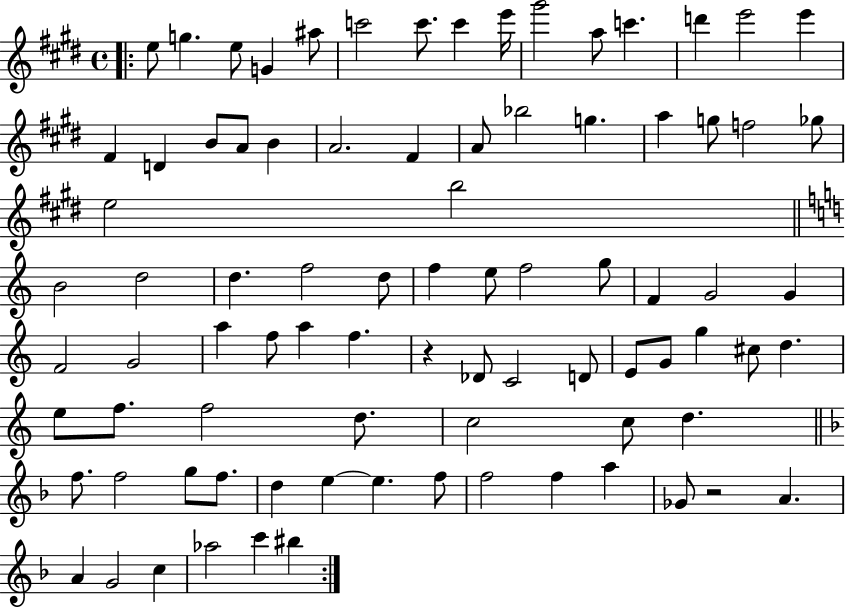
E5/e G5/q. E5/e G4/q A#5/e C6/h C6/e. C6/q E6/s G#6/h A5/e C6/q. D6/q E6/h E6/q F#4/q D4/q B4/e A4/e B4/q A4/h. F#4/q A4/e Bb5/h G5/q. A5/q G5/e F5/h Gb5/e E5/h B5/h B4/h D5/h D5/q. F5/h D5/e F5/q E5/e F5/h G5/e F4/q G4/h G4/q F4/h G4/h A5/q F5/e A5/q F5/q. R/q Db4/e C4/h D4/e E4/e G4/e G5/q C#5/e D5/q. E5/e F5/e. F5/h D5/e. C5/h C5/e D5/q. F5/e. F5/h G5/e F5/e. D5/q E5/q E5/q. F5/e F5/h F5/q A5/q Gb4/e R/h A4/q. A4/q G4/h C5/q Ab5/h C6/q B#5/q